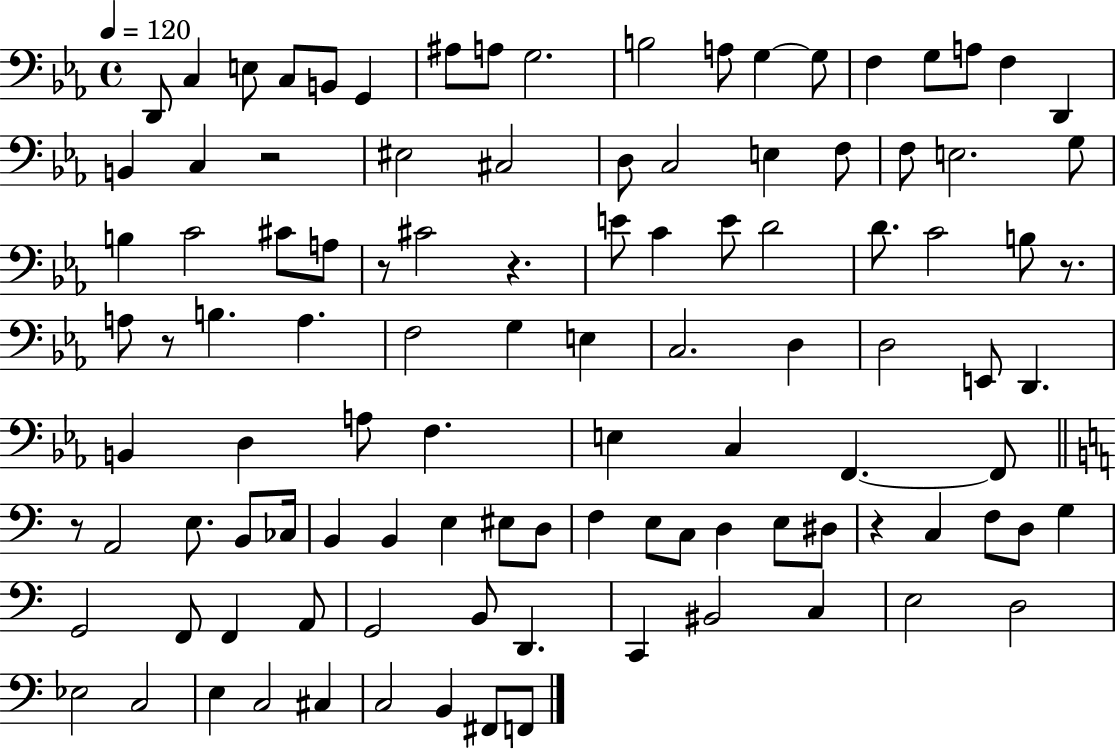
D2/e C3/q E3/e C3/e B2/e G2/q A#3/e A3/e G3/h. B3/h A3/e G3/q G3/e F3/q G3/e A3/e F3/q D2/q B2/q C3/q R/h E#3/h C#3/h D3/e C3/h E3/q F3/e F3/e E3/h. G3/e B3/q C4/h C#4/e A3/e R/e C#4/h R/q. E4/e C4/q E4/e D4/h D4/e. C4/h B3/e R/e. A3/e R/e B3/q. A3/q. F3/h G3/q E3/q C3/h. D3/q D3/h E2/e D2/q. B2/q D3/q A3/e F3/q. E3/q C3/q F2/q. F2/e R/e A2/h E3/e. B2/e Cb3/s B2/q B2/q E3/q E#3/e D3/e F3/q E3/e C3/e D3/q E3/e D#3/e R/q C3/q F3/e D3/e G3/q G2/h F2/e F2/q A2/e G2/h B2/e D2/q. C2/q B#2/h C3/q E3/h D3/h Eb3/h C3/h E3/q C3/h C#3/q C3/h B2/q F#2/e F2/e